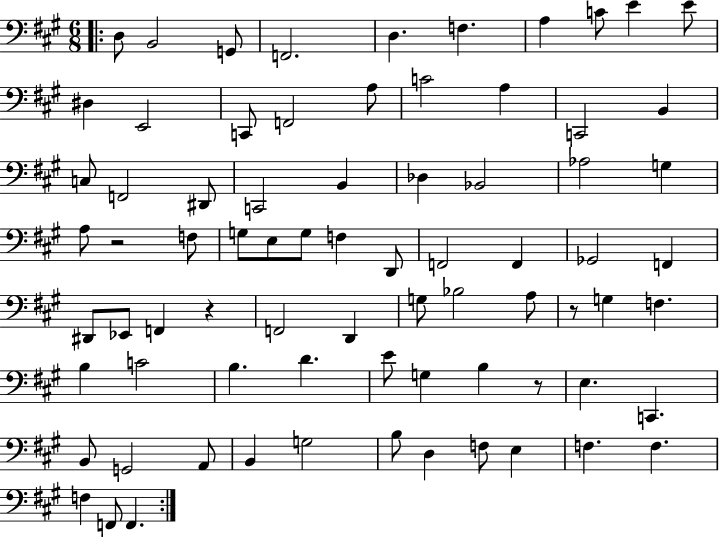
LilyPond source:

{
  \clef bass
  \numericTimeSignature
  \time 6/8
  \key a \major
  \repeat volta 2 { \bar ".|:" d8 b,2 g,8 | f,2. | d4. f4. | a4 c'8 e'4 e'8 | \break dis4 e,2 | c,8 f,2 a8 | c'2 a4 | c,2 b,4 | \break c8 f,2 dis,8 | c,2 b,4 | des4 bes,2 | aes2 g4 | \break a8 r2 f8 | g8 e8 g8 f4 d,8 | f,2 f,4 | ges,2 f,4 | \break dis,8 ees,8 f,4 r4 | f,2 d,4 | g8 bes2 a8 | r8 g4 f4. | \break b4 c'2 | b4. d'4. | e'8 g4 b4 r8 | e4. c,4. | \break b,8 g,2 a,8 | b,4 g2 | b8 d4 f8 e4 | f4. f4. | \break f4 f,8 f,4. | }
}